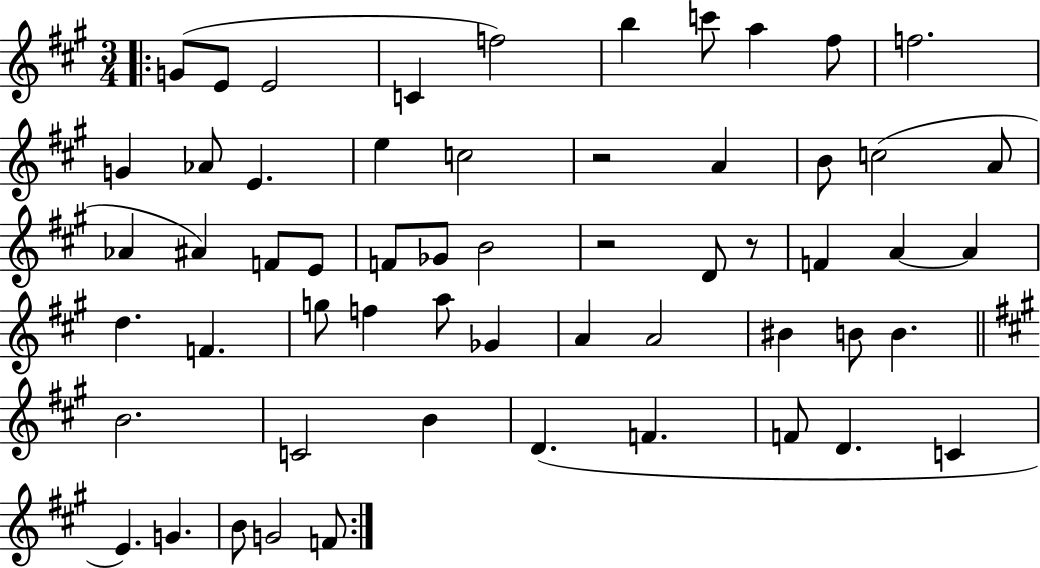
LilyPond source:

{
  \clef treble
  \numericTimeSignature
  \time 3/4
  \key a \major
  \repeat volta 2 { \bar ".|:" g'8( e'8 e'2 | c'4 f''2) | b''4 c'''8 a''4 fis''8 | f''2. | \break g'4 aes'8 e'4. | e''4 c''2 | r2 a'4 | b'8 c''2( a'8 | \break aes'4 ais'4) f'8 e'8 | f'8 ges'8 b'2 | r2 d'8 r8 | f'4 a'4~ a'4 | \break d''4. f'4. | g''8 f''4 a''8 ges'4 | a'4 a'2 | bis'4 b'8 b'4. | \break \bar "||" \break \key a \major b'2. | c'2 b'4 | d'4.( f'4. | f'8 d'4. c'4 | \break e'4.) g'4. | b'8 g'2 f'8 | }
}